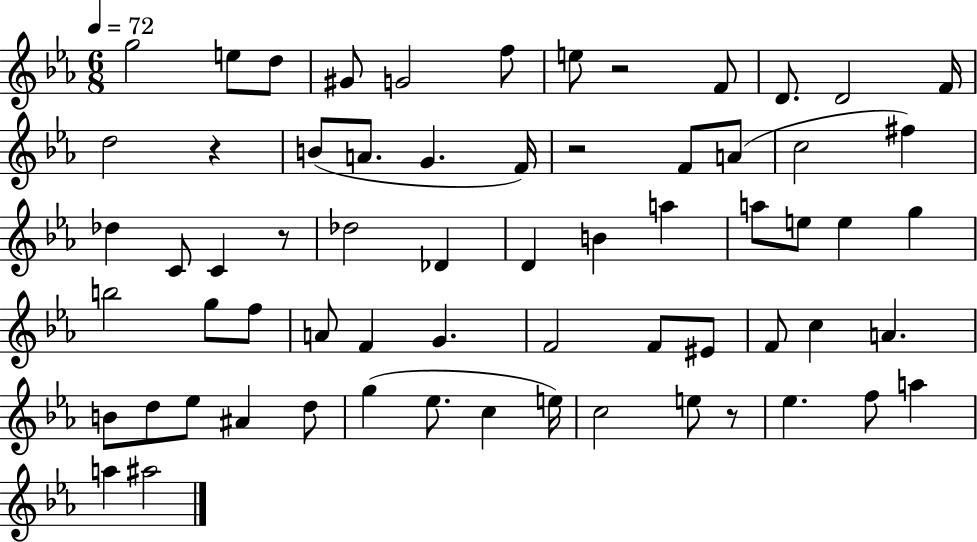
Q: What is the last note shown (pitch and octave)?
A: A#5